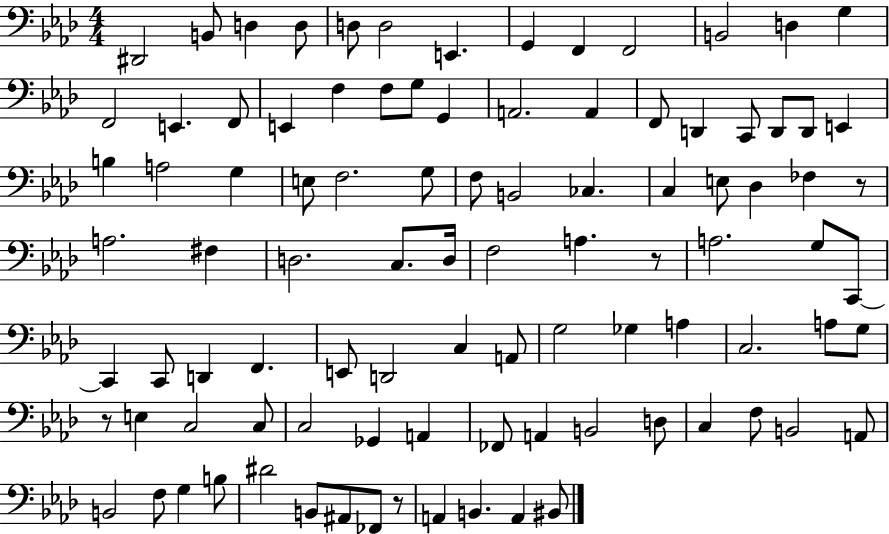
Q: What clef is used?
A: bass